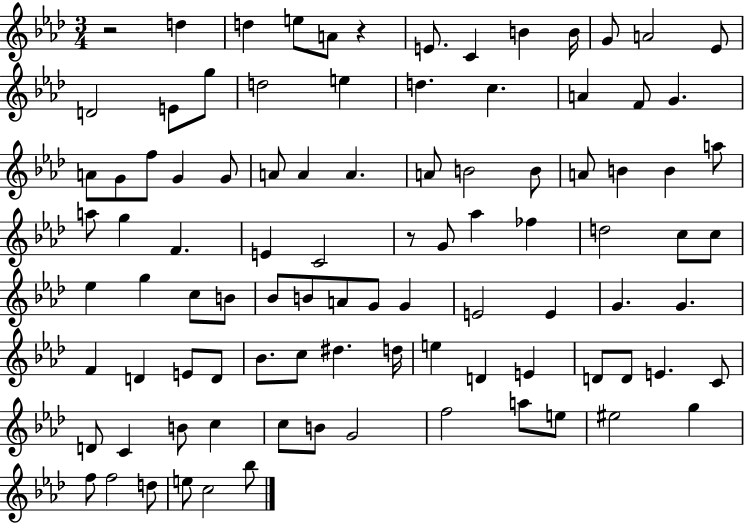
{
  \clef treble
  \numericTimeSignature
  \time 3/4
  \key aes \major
  r2 d''4 | d''4 e''8 a'8 r4 | e'8. c'4 b'4 b'16 | g'8 a'2 ees'8 | \break d'2 e'8 g''8 | d''2 e''4 | d''4. c''4. | a'4 f'8 g'4. | \break a'8 g'8 f''8 g'4 g'8 | a'8 a'4 a'4. | a'8 b'2 b'8 | a'8 b'4 b'4 a''8 | \break a''8 g''4 f'4. | e'4 c'2 | r8 g'8 aes''4 fes''4 | d''2 c''8 c''8 | \break ees''4 g''4 c''8 b'8 | bes'8 b'8 a'8 g'8 g'4 | e'2 e'4 | g'4. g'4. | \break f'4 d'4 e'8 d'8 | bes'8. c''8 dis''4. d''16 | e''4 d'4 e'4 | d'8 d'8 e'4. c'8 | \break d'8 c'4 b'8 c''4 | c''8 b'8 g'2 | f''2 a''8 e''8 | eis''2 g''4 | \break f''8 f''2 d''8 | e''8 c''2 bes''8 | \bar "|."
}